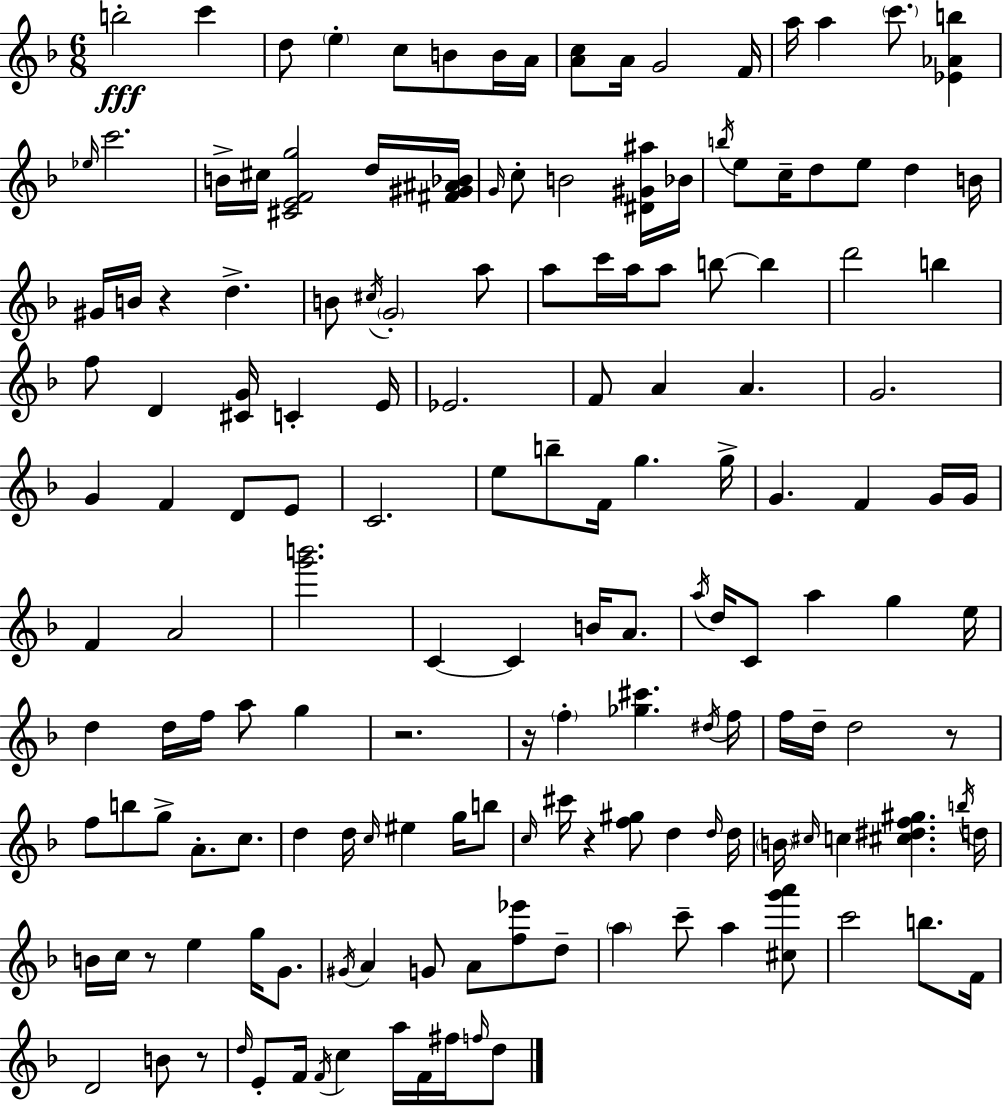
B5/h C6/q D5/e E5/q C5/e B4/e B4/s A4/s [A4,C5]/e A4/s G4/h F4/s A5/s A5/q C6/e. [Eb4,Ab4,B5]/q {Eb5/s} C6/h. B4/s C#5/s [C#4,E4,F4,G5]/h D5/s [F#4,G#4,A#4,Bb4]/s {G4/s} C5/e B4/h [D#4,G#4,A#5]/s Bb4/s {B5/s} E5/e C5/s D5/e E5/e D5/q B4/s G#4/s B4/s R/q D5/q. B4/e {C#5/s} G4/h A5/e A5/e C6/s A5/s A5/e B5/e B5/q D6/h B5/q F5/e D4/q [C#4,G4]/s C4/q E4/s Eb4/h. F4/e A4/q A4/q. G4/h. G4/q F4/q D4/e E4/e C4/h. E5/e B5/e F4/s G5/q. G5/s G4/q. F4/q G4/s G4/s F4/q A4/h [G6,B6]/h. C4/q C4/q B4/s A4/e. {A5/s} D5/s C4/e A5/q G5/q E5/s D5/q D5/s F5/s A5/e G5/q R/h. R/s F5/q [Gb5,C#6]/q. {D#5/s} F5/s F5/s D5/s D5/h R/e F5/e B5/e G5/e A4/e. C5/e. D5/q D5/s {C5/s} E#5/q G5/s B5/e {C5/s} C#6/s R/q [F5,G#5]/e D5/q {D5/s} D5/s B4/s {C#5/s} C5/q [C#5,D#5,F5,G#5]/q. {B5/s} D5/s B4/s C5/s R/e E5/q G5/s G4/e. {G#4/s} A4/q G4/e A4/e [F5,Eb6]/e D5/e A5/q C6/e A5/q [C#5,G6,A6]/e C6/h B5/e. F4/s D4/h B4/e R/e {D5/s} E4/e F4/s {F4/s} C5/q A5/s F4/s F#5/s {F5/s} D5/e